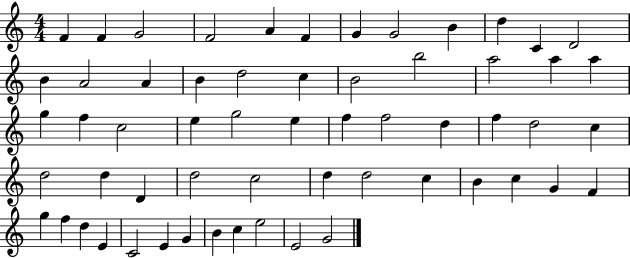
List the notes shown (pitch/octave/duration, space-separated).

F4/q F4/q G4/h F4/h A4/q F4/q G4/q G4/h B4/q D5/q C4/q D4/h B4/q A4/h A4/q B4/q D5/h C5/q B4/h B5/h A5/h A5/q A5/q G5/q F5/q C5/h E5/q G5/h E5/q F5/q F5/h D5/q F5/q D5/h C5/q D5/h D5/q D4/q D5/h C5/h D5/q D5/h C5/q B4/q C5/q G4/q F4/q G5/q F5/q D5/q E4/q C4/h E4/q G4/q B4/q C5/q E5/h E4/h G4/h